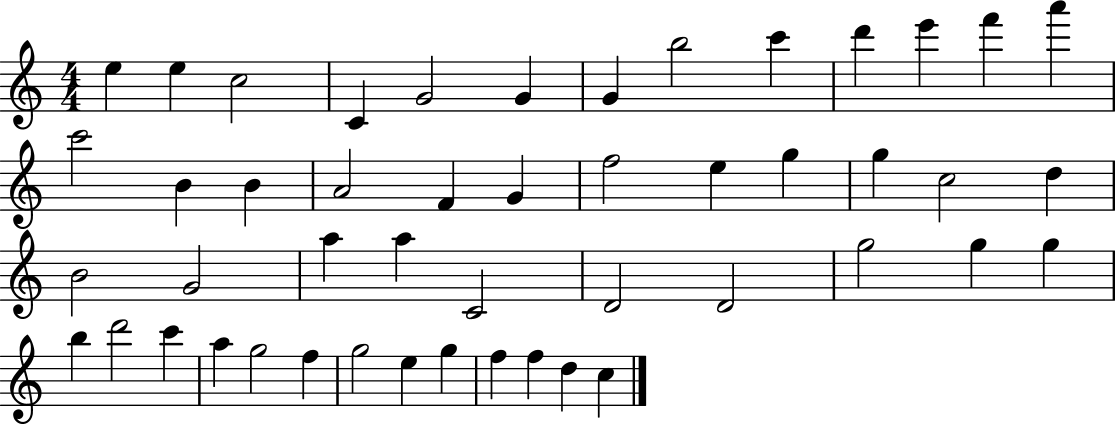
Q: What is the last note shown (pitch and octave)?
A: C5